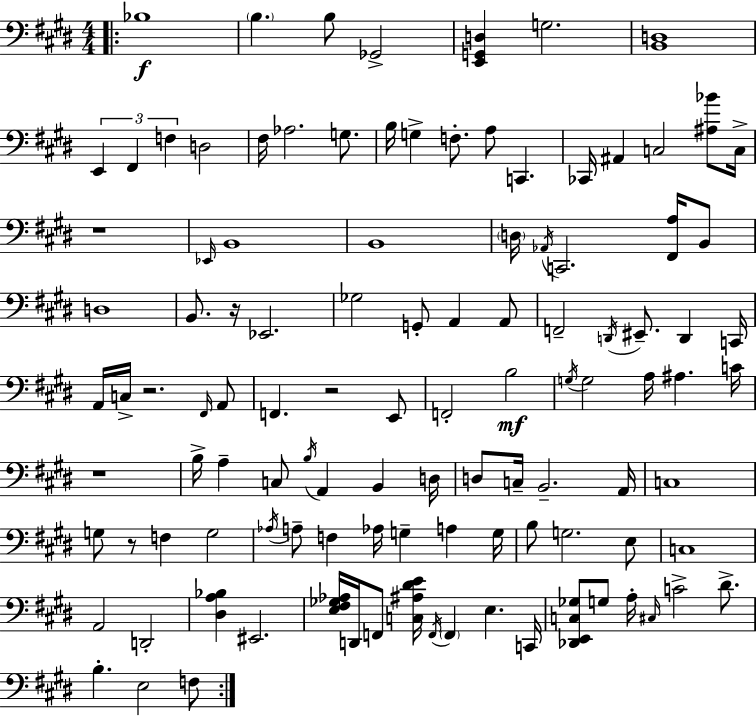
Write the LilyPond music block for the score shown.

{
  \clef bass
  \numericTimeSignature
  \time 4/4
  \key e \major
  \repeat volta 2 { \bar ".|:" bes1\f | \parenthesize b4. b8 ges,2-> | <e, g, d>4 g2. | <b, d>1 | \break \tuplet 3/2 { e,4 fis,4 f4 } d2 | fis16 aes2. g8. | b16 g4-> f8.-. a8 c,4. | ces,16 ais,4 c2 <ais bes'>8 c16-> | \break r1 | \grace { ees,16 } b,1 | b,1 | \parenthesize d16 \acciaccatura { aes,16 } c,2. <fis, a>16 b,8 | \break d1 | b,8. r16 ees,2. | ges2 g,8-. a,4 a,8 | f,2-- \acciaccatura { d,16 } eis,8.-- d,4 c,16 | \break a,16 c16-> r2. \grace { fis,16 } a,8 | f,4. r2 e,8 | f,2-. b2\mf | \acciaccatura { g16 } g2 a16 ais4. c'16 | \break r1 | b16-> a4-- c8 \acciaccatura { b16 } a,4 b,4 d16 | d8 c16-- b,2.-- a,16 | c1 | \break g8 r8 f4 g2 | \acciaccatura { aes16 } a8-- f4 aes16 g4-- a4 g16 | b8 g2. e8 | c1 | \break a,2 d,2-. | <dis a bes>4 eis,2. | <e fis ges aes>16 d,16 f,8 <c ais dis' e'>16 \acciaccatura { f,16 } \parenthesize f,4 e4. c,16 | <des, e, c ges>8 g8 a16-. \grace { cis16 } c'2-> dis'8.-> | \break b4.-. e2 f8 | }
}